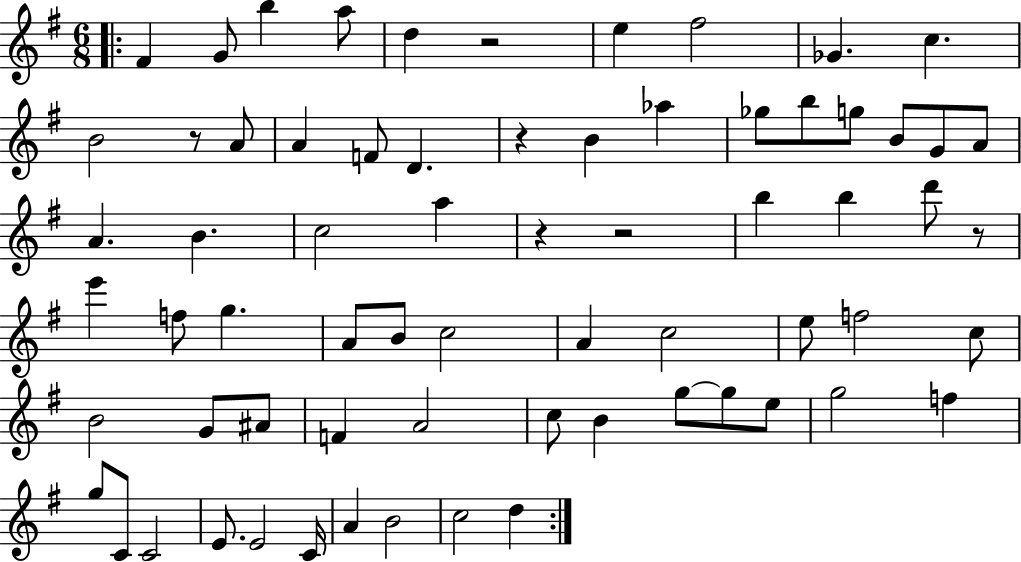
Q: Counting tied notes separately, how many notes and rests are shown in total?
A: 68